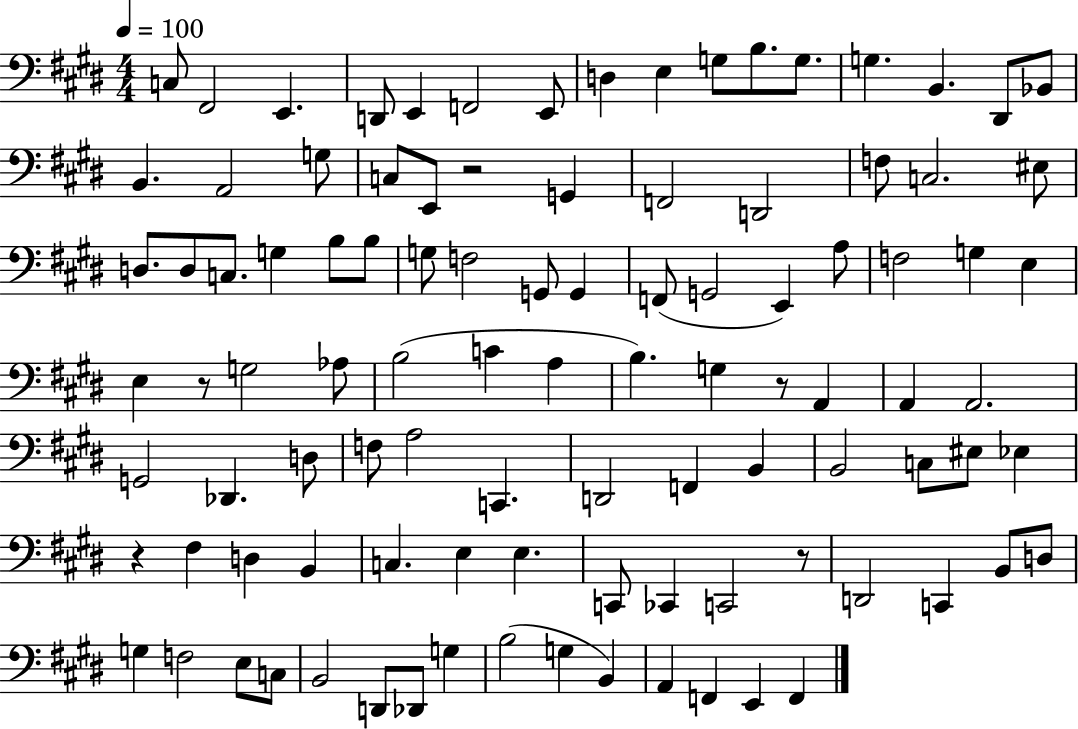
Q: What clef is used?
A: bass